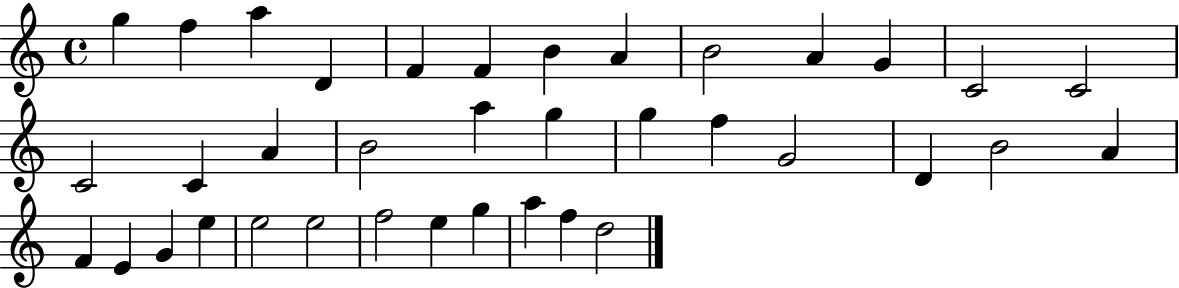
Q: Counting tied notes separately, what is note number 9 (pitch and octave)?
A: B4